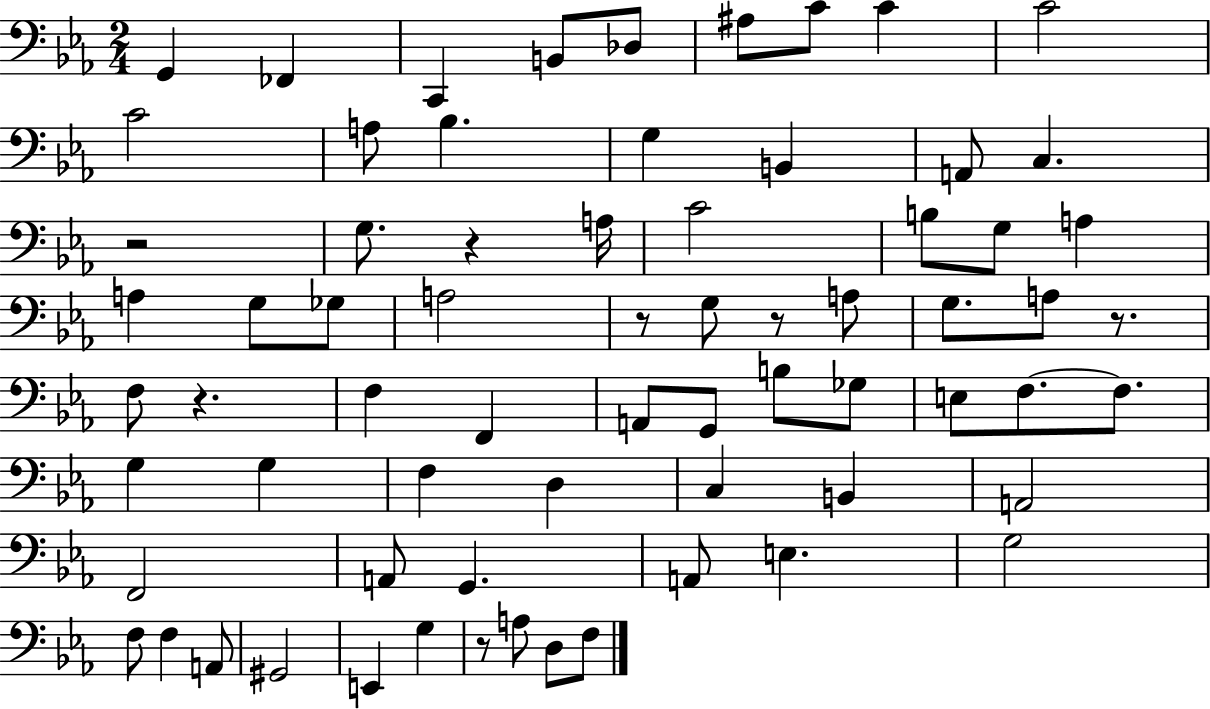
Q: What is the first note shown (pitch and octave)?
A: G2